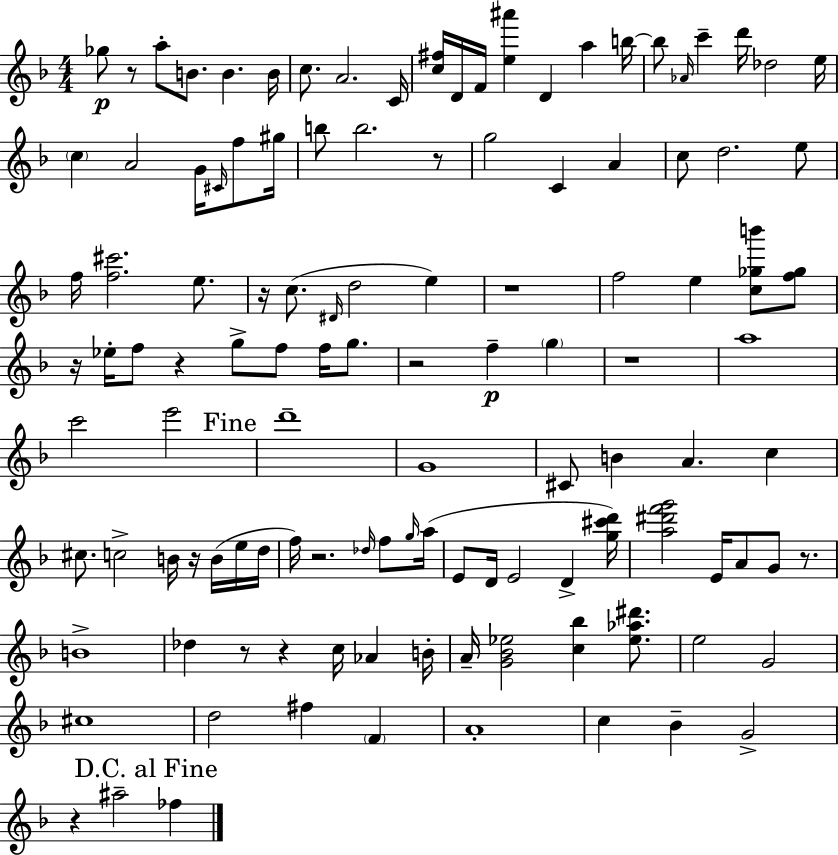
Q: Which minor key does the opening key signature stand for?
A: D minor